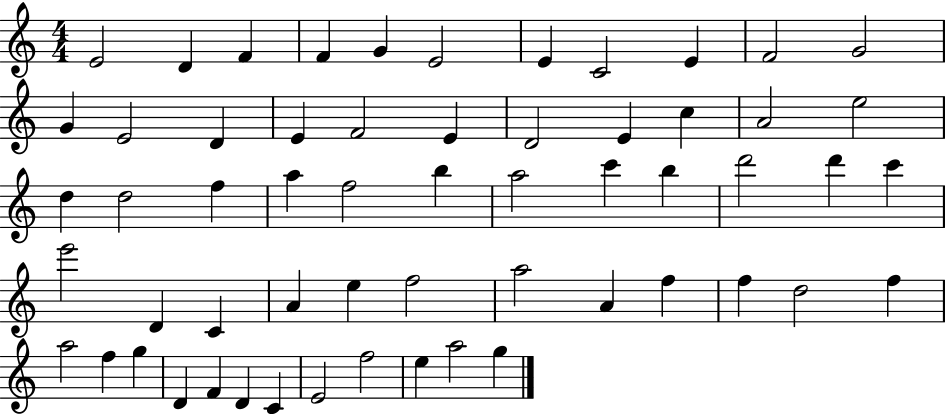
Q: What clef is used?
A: treble